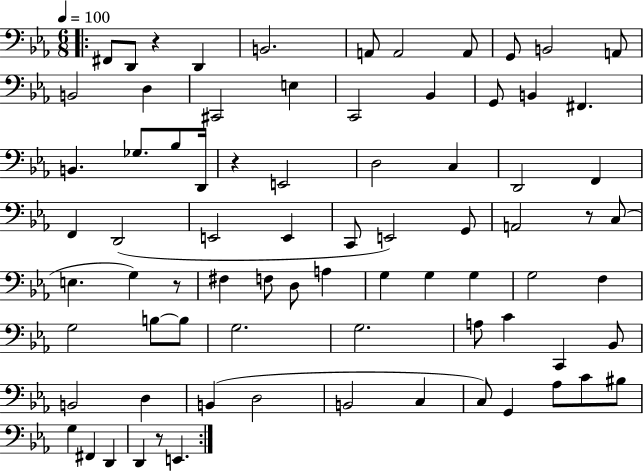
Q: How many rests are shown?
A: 5